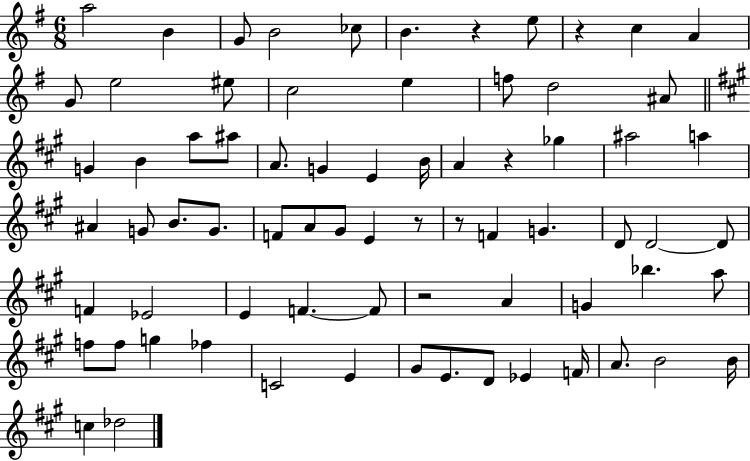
{
  \clef treble
  \numericTimeSignature
  \time 6/8
  \key g \major
  a''2 b'4 | g'8 b'2 ces''8 | b'4. r4 e''8 | r4 c''4 a'4 | \break g'8 e''2 eis''8 | c''2 e''4 | f''8 d''2 ais'8 | \bar "||" \break \key a \major g'4 b'4 a''8 ais''8 | a'8. g'4 e'4 b'16 | a'4 r4 ges''4 | ais''2 a''4 | \break ais'4 g'8 b'8. g'8. | f'8 a'8 gis'8 e'4 r8 | r8 f'4 g'4. | d'8 d'2~ d'8 | \break f'4 ees'2 | e'4 f'4.~ f'8 | r2 a'4 | g'4 bes''4. a''8 | \break f''8 f''8 g''4 fes''4 | c'2 e'4 | gis'8 e'8. d'8 ees'4 f'16 | a'8. b'2 b'16 | \break c''4 des''2 | \bar "|."
}